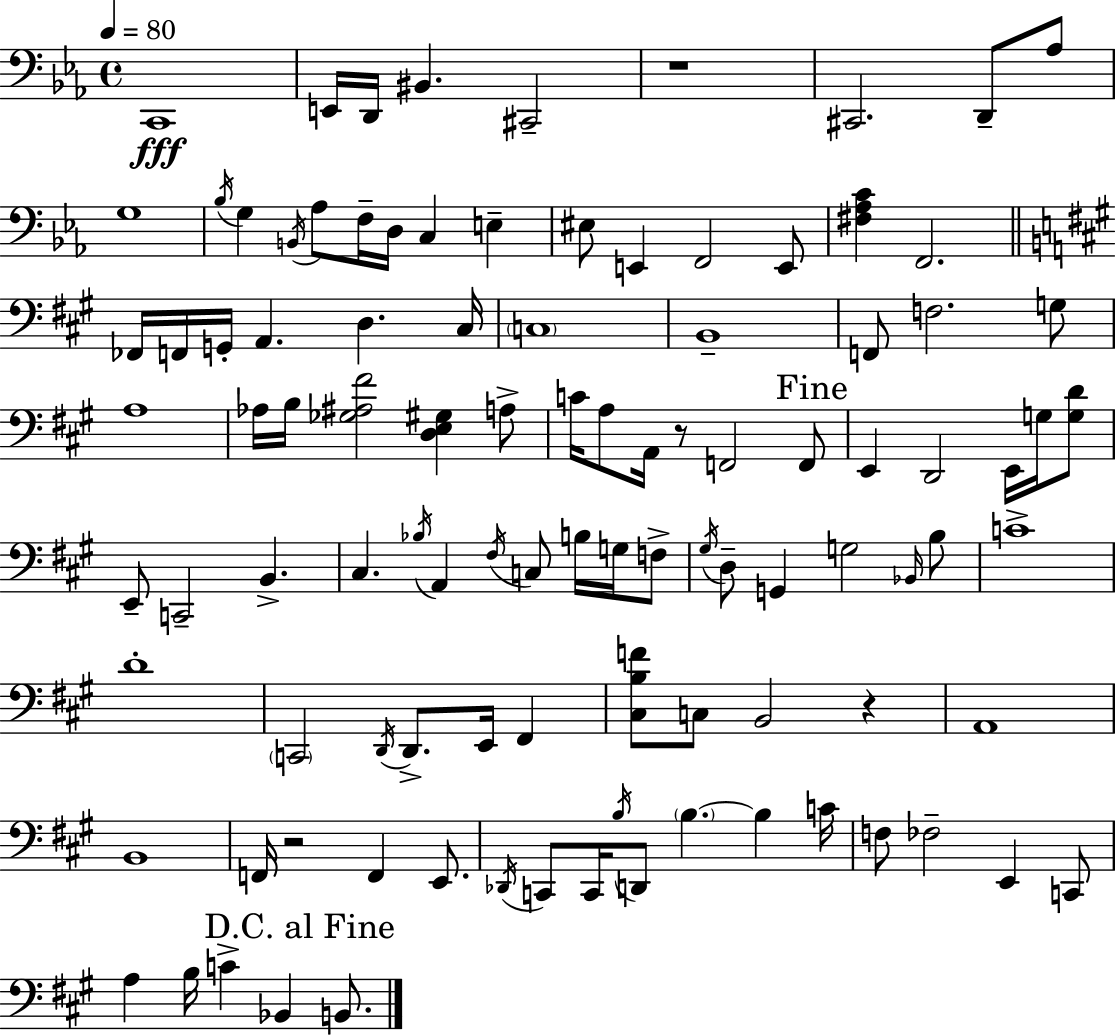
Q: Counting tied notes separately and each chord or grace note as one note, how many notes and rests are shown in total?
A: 103